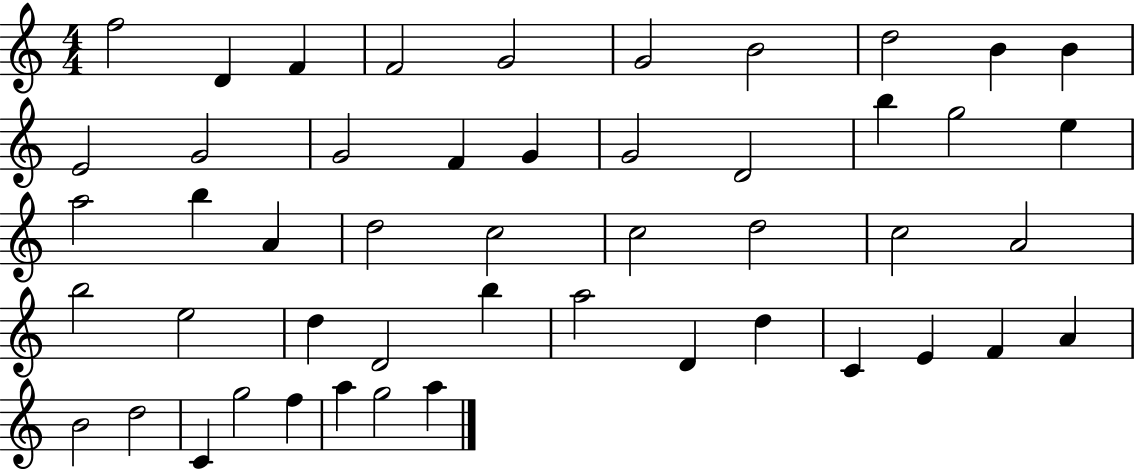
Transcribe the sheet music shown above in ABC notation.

X:1
T:
M:4/4
L:1/8
K:C
f4 D2 F2 | F4 G4 | G4 B4 | d4 B2 B2 |
E4 G4 | G4 F2 G2 | G4 D4 | b2 g4 e2 |
a4 b2 A2 | d4 c4 | c4 d4 | c4 A4 |
b4 e4 | d2 D4 b2 | a4 D2 d2 | C2 E2 F2 A2 |
B4 d4 | C2 g4 f2 | a2 g4 a2 |]